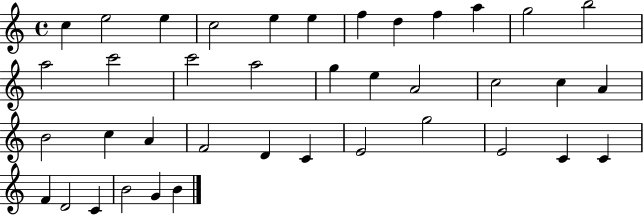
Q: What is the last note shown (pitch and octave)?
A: B4